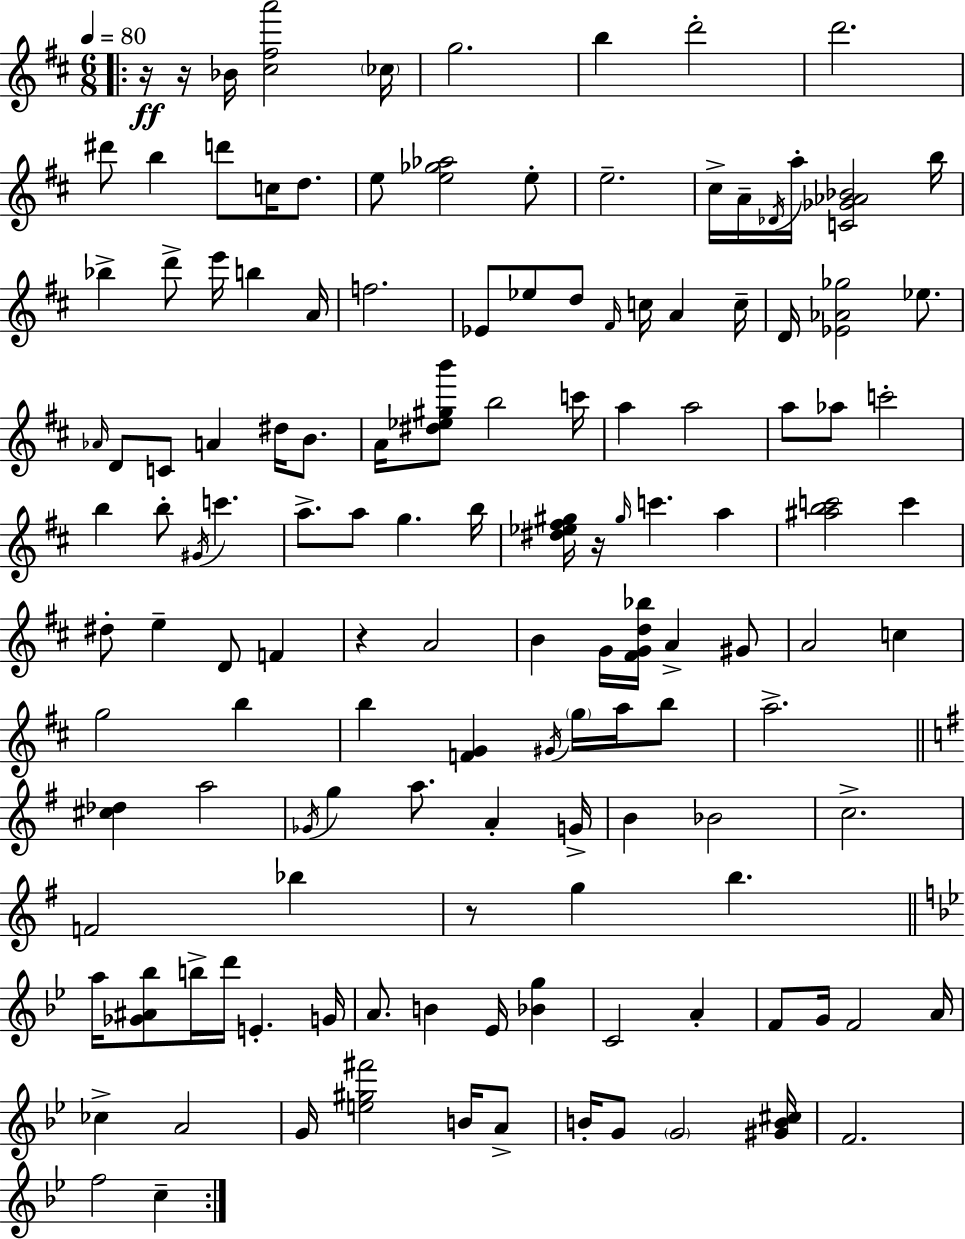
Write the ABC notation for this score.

X:1
T:
M:6/8
L:1/8
Q:1/4=80
K:D
|: !ff!z/2 z/2 _B/2 [cfa']4 _c/2 | g6 | b2 .d'4 | d'6 |
^d' b2 =d' =c/2 =d3/2 | e [e_g_a]4 .e | !tenuto!e6 | !accent!c/2 !tenuto!A/2 {/_D/2} .a/2 [=C_G_A_B]4 =b/2 |
!accent!_b2 !accent!d' e'/2 =b2 A/2 | =f6 | _E _e d {F/2} =c/2 A2 !tenuto!=c/2 | D/2 [_E_A_g]4 _e3/2 |
{_A/2} D =C =A2 ^d/2 B3/2 | A/2 [^d_e^gb'] b4 =c'/2 | a2 a4 | a _a .=c'4 |
b2 .b {/^G/2} =c'3 | !accent!a3/2 a g3 b/2 | [^d_ef^g]/2 z/2 {^g/2} =c'3 a2 | [^ab=c']4 =c'2 |
.^d !tenuto!e2 =D =F2 | z2 A4 | B2 G/2 [FGd_b]/2 !accent!A2 ^G | A4 =c2 |
g4 b2 | b2 [=FG]2 {/^G/2} =g/2 a/2 b | !accent!a6 ||
K:G
[^c_d]2 a4 | {/_G/2} =g2 a3/2 .A2 !accent!=G/2 | B2 _B4 | !accent!c6 |
=F4 _b2 | z g2 b3 ||
K:Gm
a/2 [_G^Ab] !accent!=b/2 d'/2 .=E3 =G/2 | A3/2 =B2 E/2 [_Bg]2 | C4 .A2 | F G/2 F4 A/2 |
!accent!_c2 A4 | G/2 [=e^g^f']4 =B/2 !accent!A | .=B/2 G G4 [^G=B^c]/2 | F6 |
f4 !tenuto!c2 :|